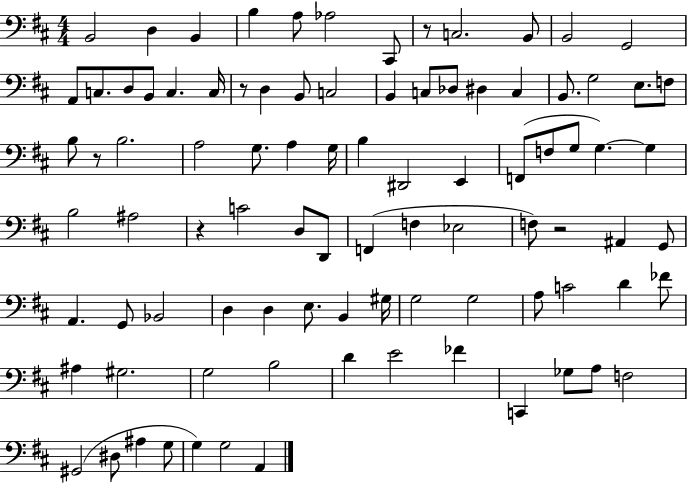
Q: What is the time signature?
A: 4/4